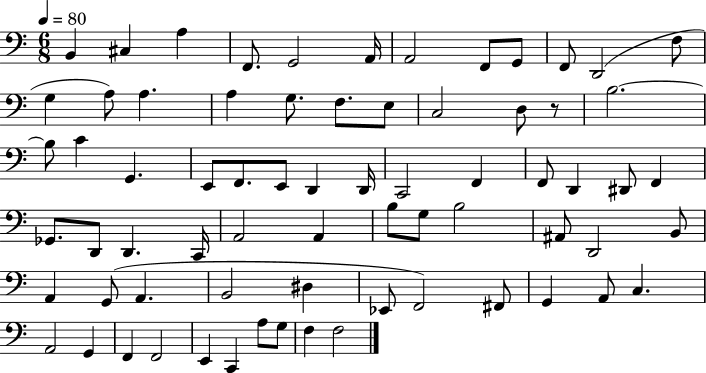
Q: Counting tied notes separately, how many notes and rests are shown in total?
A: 70